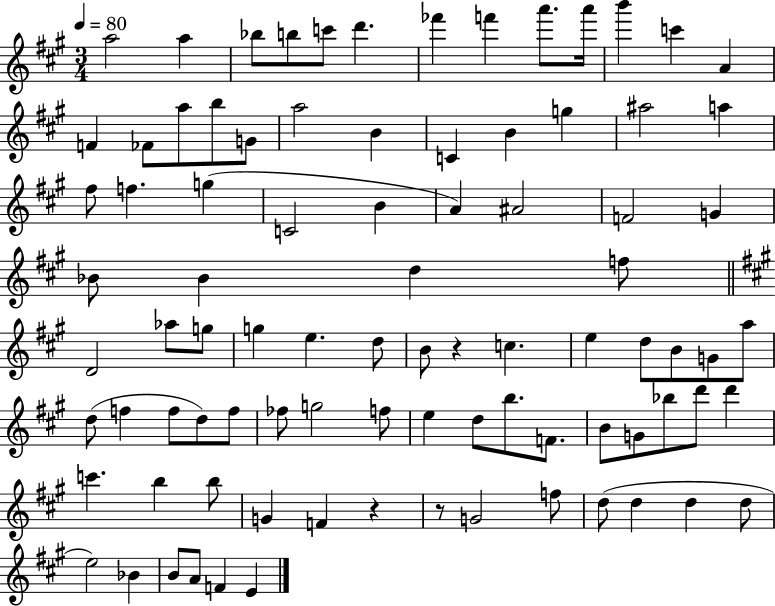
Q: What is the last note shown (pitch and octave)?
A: E4